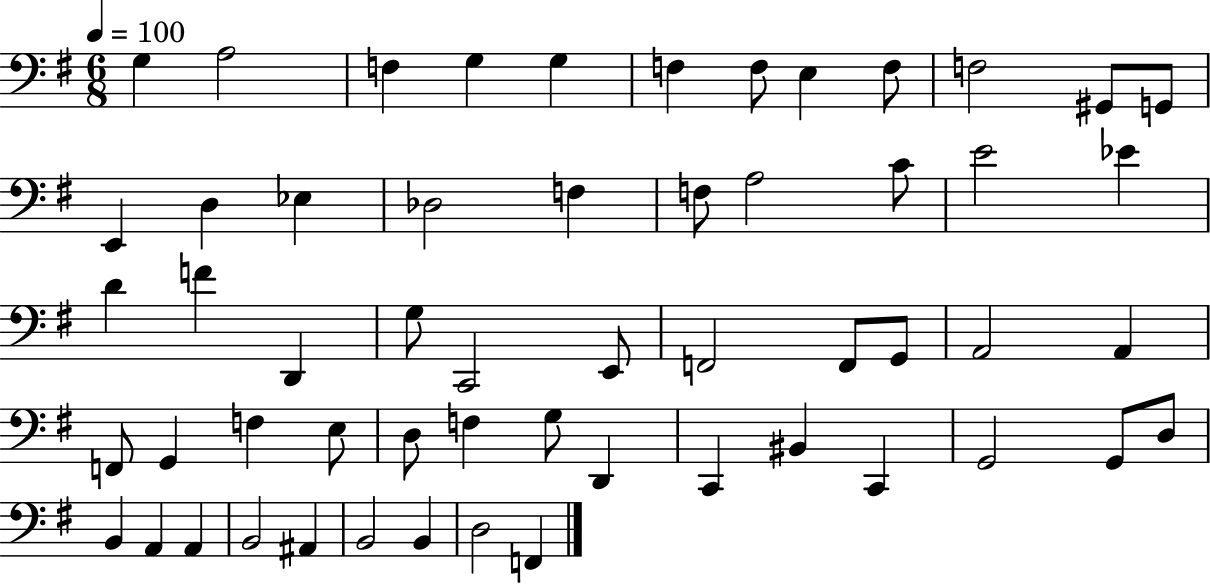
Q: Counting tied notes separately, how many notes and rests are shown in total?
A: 56